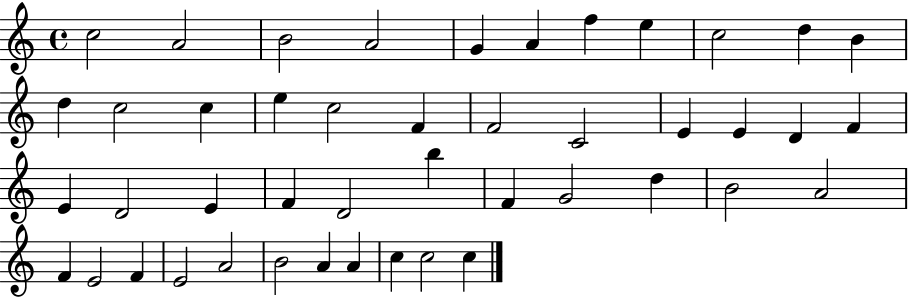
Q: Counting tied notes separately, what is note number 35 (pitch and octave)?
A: F4